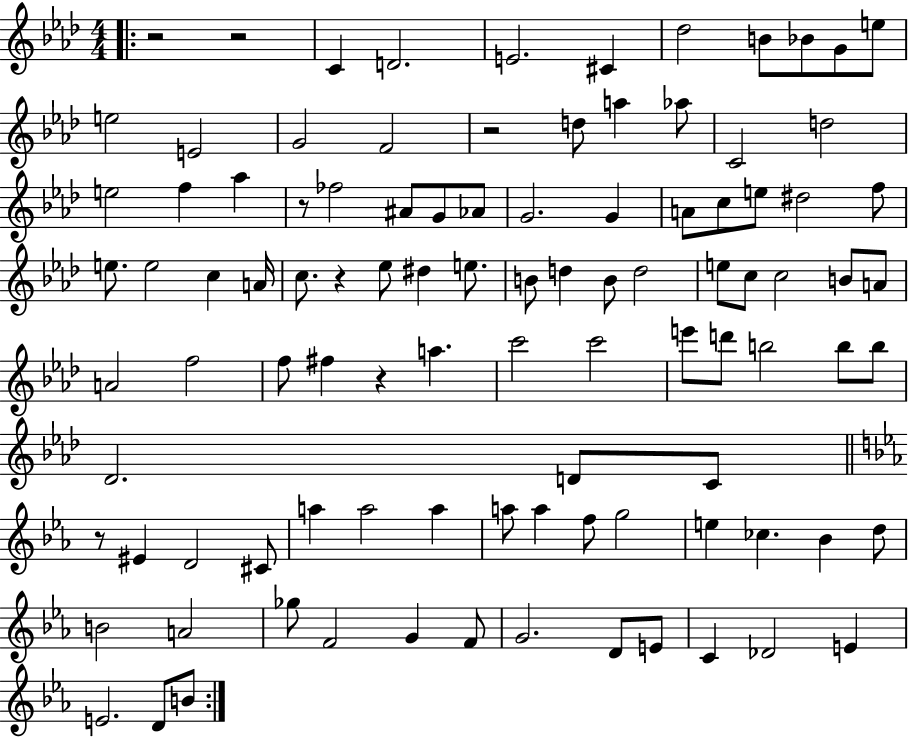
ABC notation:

X:1
T:
M:4/4
L:1/8
K:Ab
|: z4 z4 | C2 =D6 | =E6 ^C2 | d4 =B _B G =e |
=e4 =E4 | G4 F4 | z4 =d =a2 _a | C4 =d4 |
=e4 f2 a2 | z _f4 ^A G _A | G6 G2 | =A c =e ^d4 f |
=e3/2 =e4 c2 =A/2 | c3/2 z2 e ^d2 =e3/2 | =B =d2 =B =d4 | =e c c4 =B =A |
=A4 f4 | f ^f2 z2 =a3 | c'4 c'4 | =e' =d' =b4 =b =b |
D6 =D C ||
K:Cm
z ^E2 D4 ^C | =a2 =a4 =a2 | =a =a2 f g4 | =e2 _c3 B2 d |
=B4 =A4 | _g F4 =G2 F | G6 D =E | C2 _D4 =E2 |
=E6 D =B :|